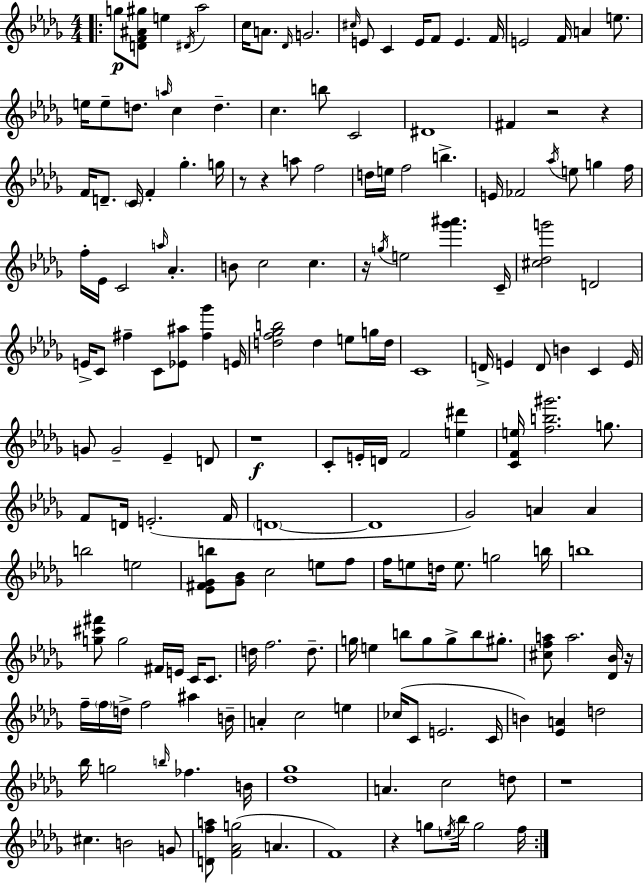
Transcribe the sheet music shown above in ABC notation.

X:1
T:
M:4/4
L:1/8
K:Bbm
|: !p!=g [=DF^A^g] =e2 {/^D/2} _a4 | c/2 =A3/2 {D/2} =G6 | {^c/2} =E =C2 =E/2 F =E3 F/2 | =E4 F/2 =A2 =e3/2 |
=e/2 !tenuto!=e =d3/2 {=a/2} c2 !tenuto!=d3 | c3 =b C4 | ^D8 | ^F2 z4 z2 |
F/2 !tenuto!=D3/2 C/2 .F2 .g3 =g/2 | z z2 =a f4 | =d/2 =e/2 f4 !accent!=b3 | =E/2 _F4 {/a/2} =e =g2 =f/2 |
.f/2 E/2 C4 {=a/2} ._A3 | =B c4 c3 | z/2 {/=g/2} =e4 [_g'^a']3 !tenuto!C/2 | [^cd=g']4 =D4 |
!accent!=E/2 C !tenuto!^f2 C [_E^a] [^fg']2 =E/2 | [=dfg=b]4 =d2 =e =g/2 =d/2 | C8 | !accent!=D/2 =E2 =D =B2 C2 =E/2 |
=G !tenuto!=G4 !tenuto!E2 =D | !f!z8 | .C .=E/2 =D/2 F4 [=e^d']2 | [CF=e]/2 [f=b^g']6 =g3/2 |
F =D/2 (.=E6 F/2 | =D8- | =D8 | G4) =A2 =A2 |
=b4 =e4 | [E^FG=b] [G_B] c4 =e =f | f/2 =e =d/2 =e3/2 =g4 =b/2 | =b8 |
[=g^c'^f'] =g4 ^F/2 =E/2 =C/2 =C3/2 | =d/2 f6 !tenuto!=d3/2 | =g/2 =e2 =b =g !accent!=g =b .^g3/2 | [^cf=a] =a6 [DB]/2 z/2 |
!tenuto!f/2 f/2 !accent!=d/2 f4 ^a2 !tenuto!=B/2 | .=A2 c4 =e2 | (_c/2 =C =E6 =C/2 | =B2) [E=A]2 =d4 |
b/2 =g4 {=b/2} _f3 =B/2 | [dg]8 | =A3 c4 =d | z8 |
^c3 =B4 =G | [=Df=a] ([F_A=g]4 =A3 | F8) | z2 =g {/=e/2} b/2 =g4 f/2 :|